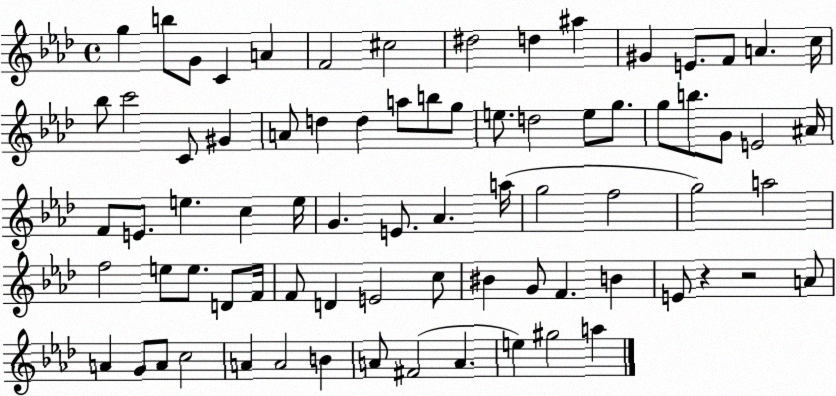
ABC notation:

X:1
T:
M:C
L:1/8
K:Ab
g2 =b G C2 =A2 | F4 ^c4 | ^d4 =d2 ^a2 | ^G2 =E3/2 F =A3 c/2 |
b c'4 C ^G2 | =A =d2 =d2 =a =b g | =e3/2 =d4 =e g3/2 | g =b3/2 G =E4 ^A/2 |
F =E3/2 =e3 c2 =e/2 | G3 =E3/2 A3 (=a/2 | g4 f4 | g4) =a4 |
f4 =e =e3/2 =D F/2 | F =D2 =E4 c | ^B2 G F3 =B2 | =E z2 z4 =A |
=A2 G =A c4 | =A2 =A4 =B2 | =A (^F4 =A3 | =e2) ^g4 =a2 |]